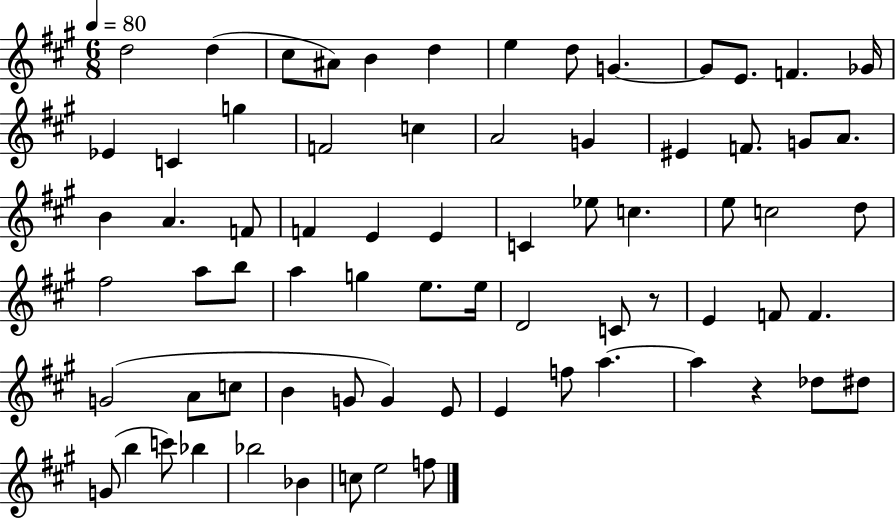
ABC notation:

X:1
T:
M:6/8
L:1/8
Q:1/4=80
K:A
d4 (d2 | c ^A) B2 d2 | e2 d =G3- | =G E3/2 =F3 _G/2 |
_E2 =C2 =g2 | =F4 =c2 | A4 =G2 | ^E2 =F3/2 =G A3/2 |
B2 A3 =F | =F2 E2 E2 | =C2 _e =c3 | e =c4 d |
f4 a b | a2 =g2 e3/2 e/2 | D4 =C z | E2 =F =F3 |
(=G4 A =c | B2 =G =G2) E | E2 =f a3- | a2 z2 _d ^d |
(=G b2 =c') _b2 | _b4 _B2 | =c e4 =f |]